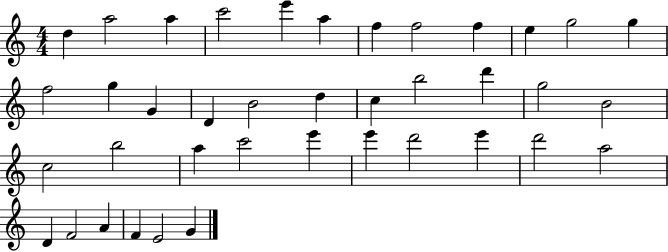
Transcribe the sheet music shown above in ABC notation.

X:1
T:
M:4/4
L:1/8
K:C
d2 a4 a2 | c'4 e'2 a2 | f2 f4 f2 | e2 g4 g2 |
f4 g2 G2 | D2 B4 d2 | c2 b4 d'2 | g4 B4 |
c4 b4 | a2 c'4 e'2 | e'2 d'4 e'2 | d'4 a4 |
D2 F4 A2 | F2 E4 G2 |]